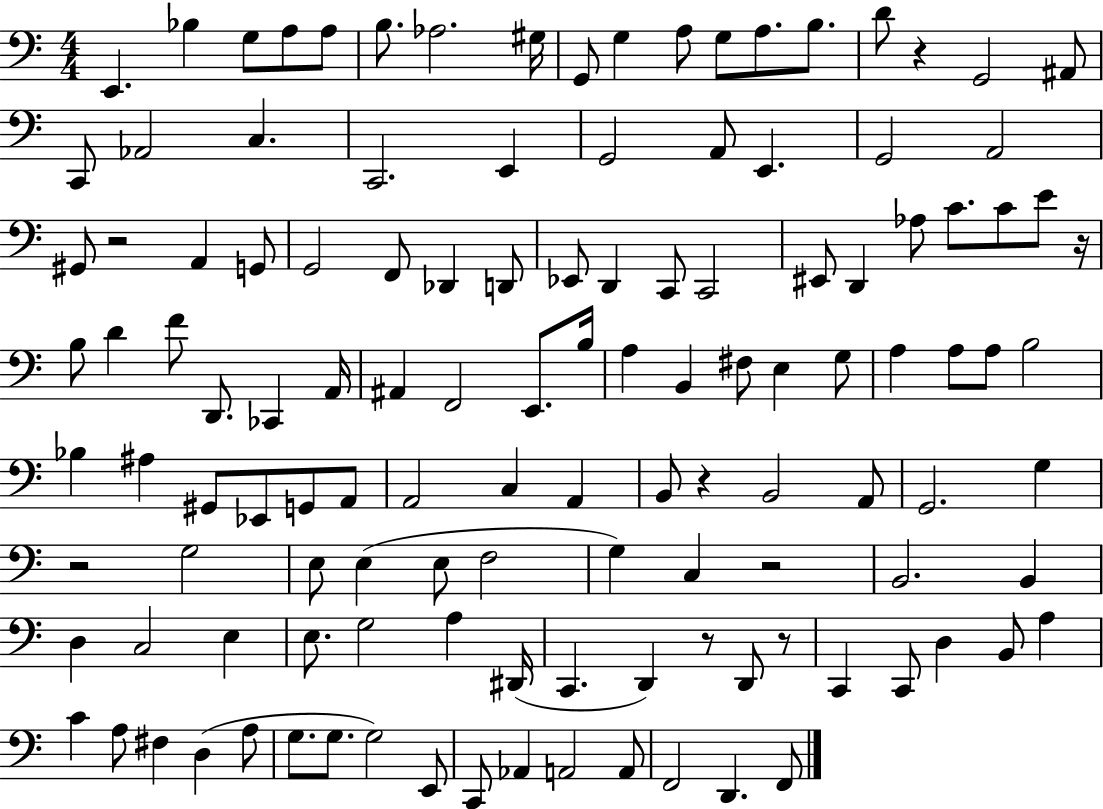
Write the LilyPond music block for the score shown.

{
  \clef bass
  \numericTimeSignature
  \time 4/4
  \key c \major
  e,4. bes4 g8 a8 a8 | b8. aes2. gis16 | g,8 g4 a8 g8 a8. b8. | d'8 r4 g,2 ais,8 | \break c,8 aes,2 c4. | c,2. e,4 | g,2 a,8 e,4. | g,2 a,2 | \break gis,8 r2 a,4 g,8 | g,2 f,8 des,4 d,8 | ees,8 d,4 c,8 c,2 | eis,8 d,4 aes8 c'8. c'8 e'8 r16 | \break b8 d'4 f'8 d,8. ces,4 a,16 | ais,4 f,2 e,8. b16 | a4 b,4 fis8 e4 g8 | a4 a8 a8 b2 | \break bes4 ais4 gis,8 ees,8 g,8 a,8 | a,2 c4 a,4 | b,8 r4 b,2 a,8 | g,2. g4 | \break r2 g2 | e8 e4( e8 f2 | g4) c4 r2 | b,2. b,4 | \break d4 c2 e4 | e8. g2 a4 dis,16( | c,4. d,4) r8 d,8 r8 | c,4 c,8 d4 b,8 a4 | \break c'4 a8 fis4 d4( a8 | g8. g8. g2) e,8 | c,8 aes,4 a,2 a,8 | f,2 d,4. f,8 | \break \bar "|."
}